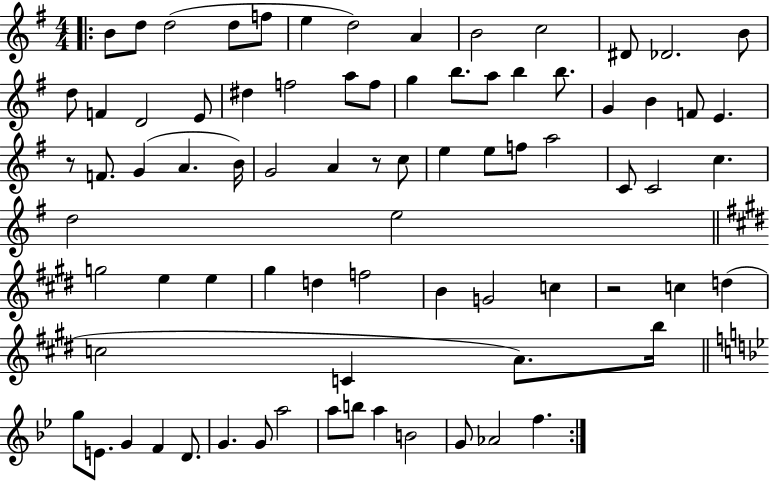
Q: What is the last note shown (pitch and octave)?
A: F5